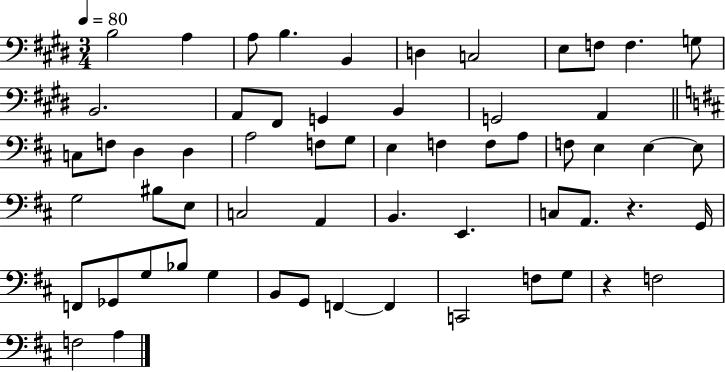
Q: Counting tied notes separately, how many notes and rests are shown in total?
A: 60